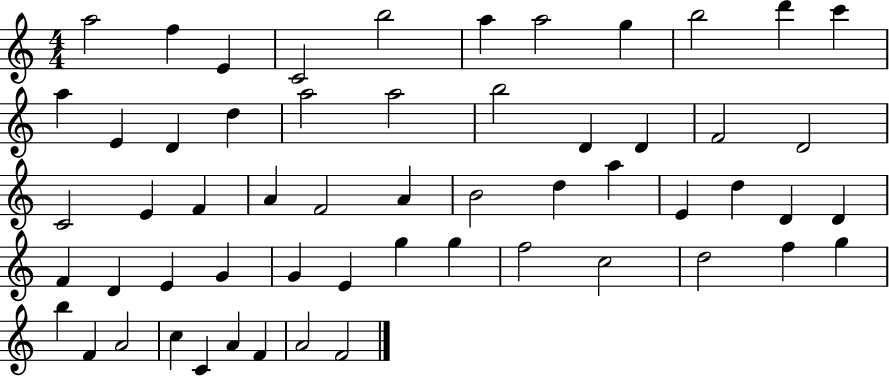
{
  \clef treble
  \numericTimeSignature
  \time 4/4
  \key c \major
  a''2 f''4 e'4 | c'2 b''2 | a''4 a''2 g''4 | b''2 d'''4 c'''4 | \break a''4 e'4 d'4 d''4 | a''2 a''2 | b''2 d'4 d'4 | f'2 d'2 | \break c'2 e'4 f'4 | a'4 f'2 a'4 | b'2 d''4 a''4 | e'4 d''4 d'4 d'4 | \break f'4 d'4 e'4 g'4 | g'4 e'4 g''4 g''4 | f''2 c''2 | d''2 f''4 g''4 | \break b''4 f'4 a'2 | c''4 c'4 a'4 f'4 | a'2 f'2 | \bar "|."
}